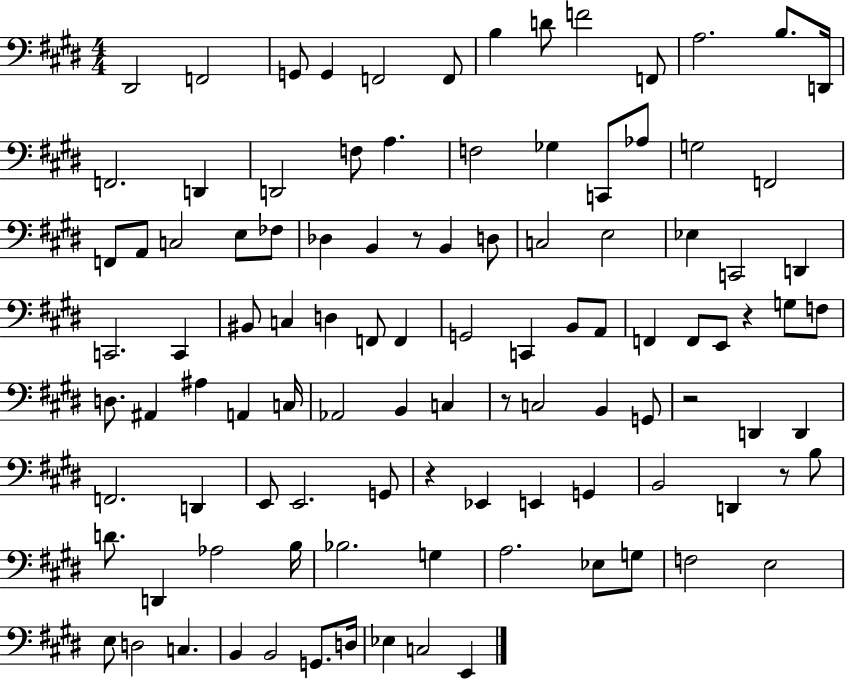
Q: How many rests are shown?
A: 6